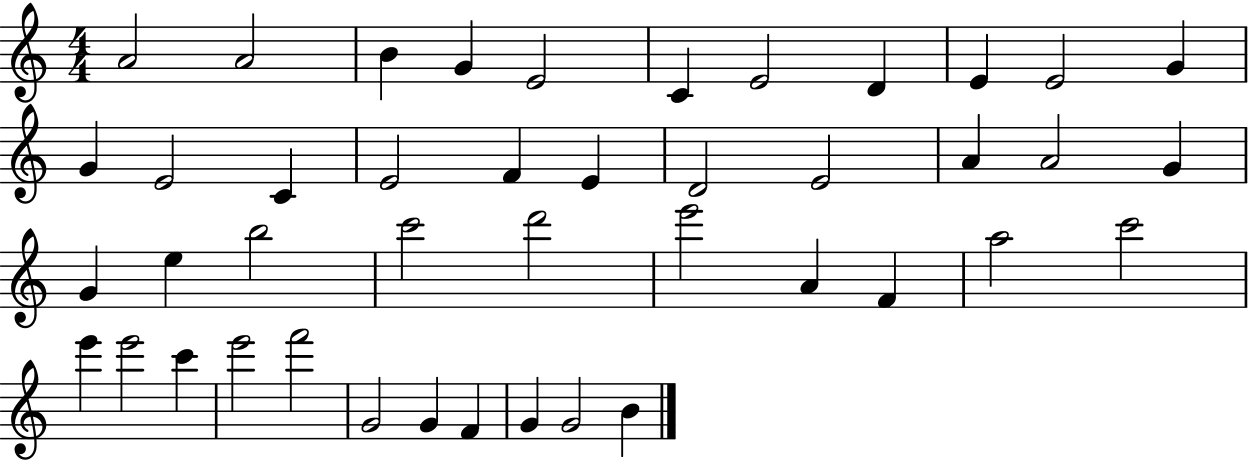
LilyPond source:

{
  \clef treble
  \numericTimeSignature
  \time 4/4
  \key c \major
  a'2 a'2 | b'4 g'4 e'2 | c'4 e'2 d'4 | e'4 e'2 g'4 | \break g'4 e'2 c'4 | e'2 f'4 e'4 | d'2 e'2 | a'4 a'2 g'4 | \break g'4 e''4 b''2 | c'''2 d'''2 | e'''2 a'4 f'4 | a''2 c'''2 | \break e'''4 e'''2 c'''4 | e'''2 f'''2 | g'2 g'4 f'4 | g'4 g'2 b'4 | \break \bar "|."
}